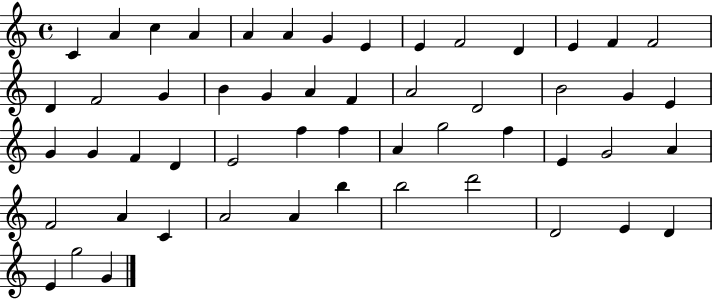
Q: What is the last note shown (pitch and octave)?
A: G4